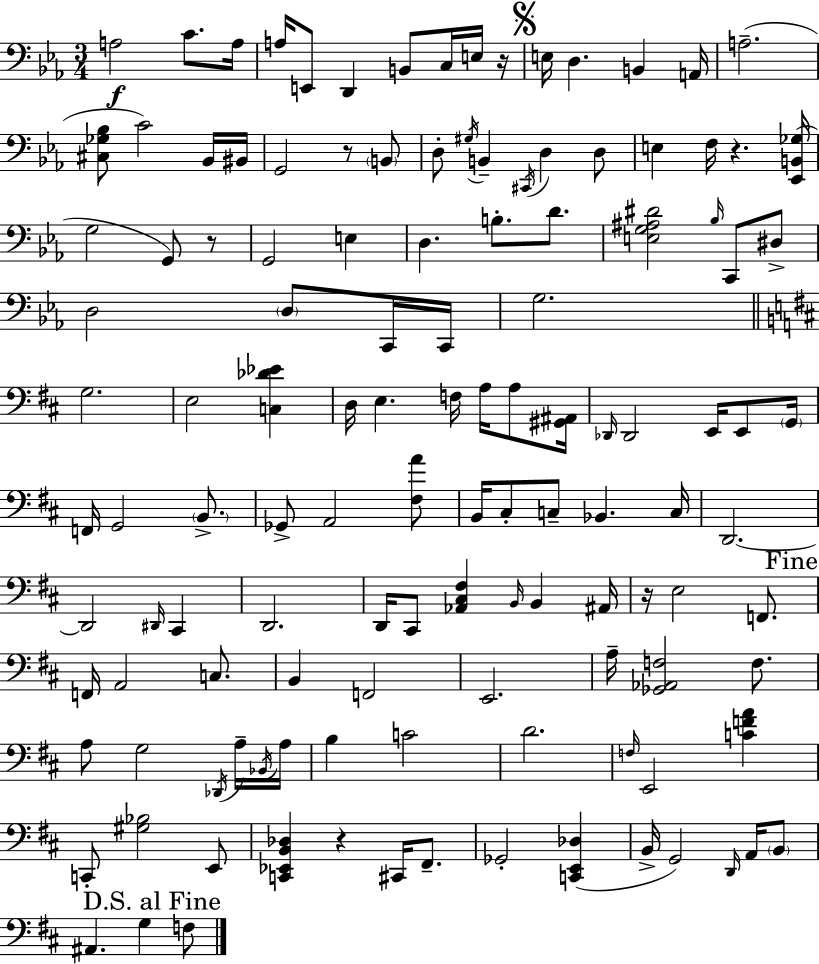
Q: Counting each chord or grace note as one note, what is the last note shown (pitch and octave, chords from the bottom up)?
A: F3